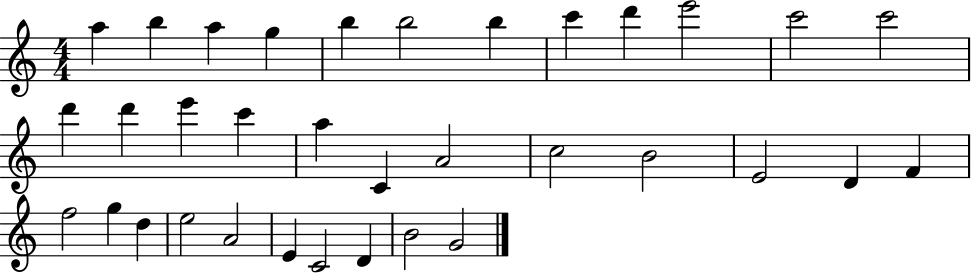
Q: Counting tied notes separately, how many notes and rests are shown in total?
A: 34